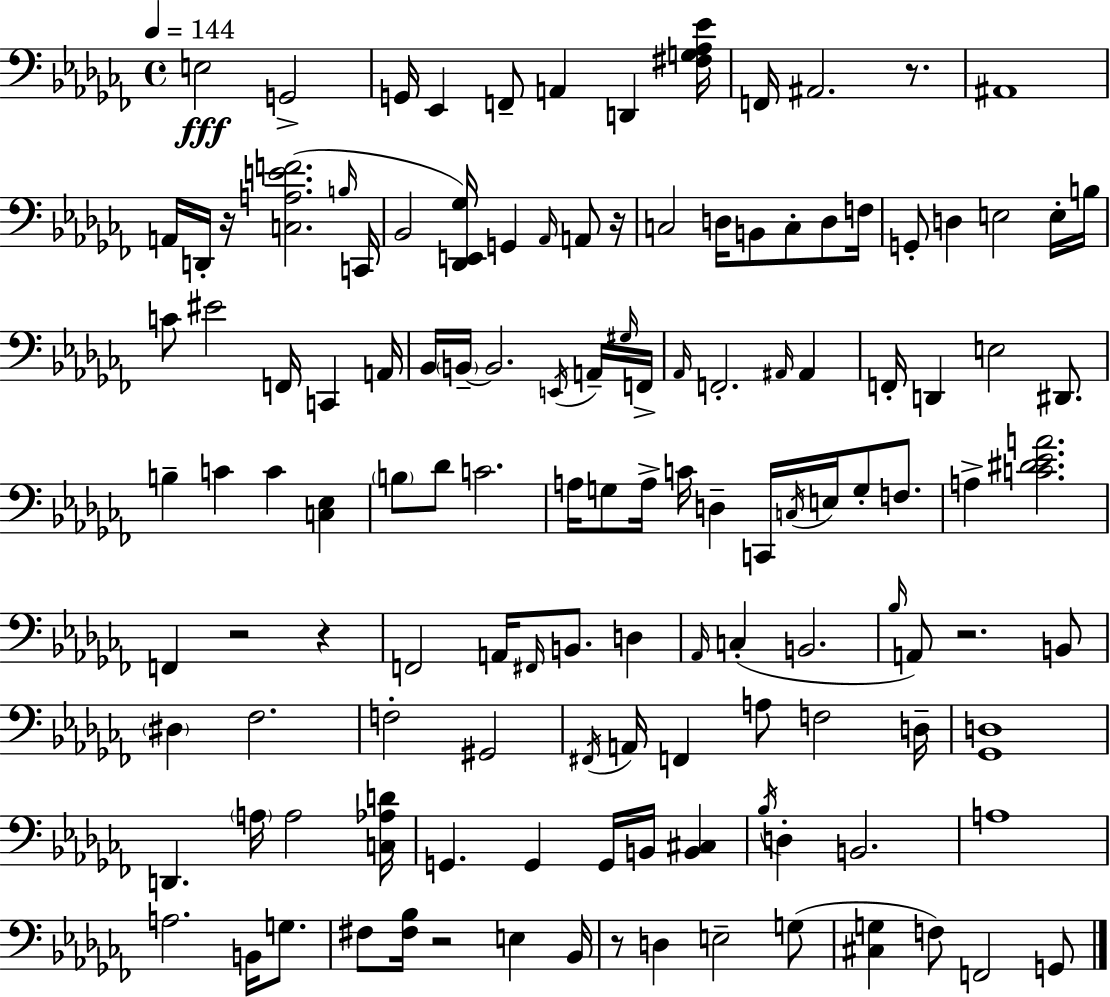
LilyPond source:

{
  \clef bass
  \time 4/4
  \defaultTimeSignature
  \key aes \minor
  \tempo 4 = 144
  e2\fff g,2-> | g,16 ees,4 f,8-- a,4 d,4 <fis g aes ees'>16 | f,16 ais,2. r8. | ais,1 | \break a,16 d,16-. r16 <c a e' f'>2.( \grace { b16 } c,16 | bes,2 <des, e, ges>16) g,4 \grace { aes,16 } a,8 r16 | c2 d16 b,8 c8-. d8 f16 | g,8-. d4 e2 e16-. b16 | \break c'8 eis'2 f,16 c,4 a,16 | bes,16 \parenthesize b,16--~ b,2. \acciaccatura { e,16 } a,16-- \grace { gis16 } f,16-> | \grace { aes,16 } f,2.-. \grace { ais,16 } ais,4 | f,16-. d,4 e2 dis,8. | \break b4-- c'4 c'4 <c ees>4 | \parenthesize b8 des'8 c'2. | a16 g8 a16-> c'16 d4-- c,16 \acciaccatura { c16 } e16 g8-. f8. | a4-> <c' dis' ees' a'>2. | \break f,4 r2 r4 | f,2 a,16 \grace { fis,16 } b,8. d4 | \grace { aes,16 } c4-.( b,2. | \grace { bes16 } a,8) r2. b,8 | \break \parenthesize dis4 fes2. | f2-. gis,2 | \acciaccatura { fis,16 } a,16 f,4 a8 f2 d16-- | <ges, d>1 | \break d,4. \parenthesize a16 a2 <c aes d'>16 | g,4. g,4 g,16 b,16 <b, cis>4 | \acciaccatura { bes16 } d4-. b,2. | a1 | \break a2. b,16 g8. | fis8 <fis bes>16 r2 e4 bes,16 | r8 d4 e2-- g8( | <cis g>4 f8) f,2 g,8 | \break \bar "|."
}